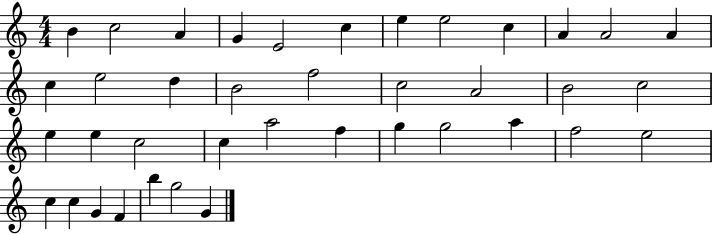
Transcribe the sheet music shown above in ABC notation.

X:1
T:
M:4/4
L:1/8
K:C
B2 c4 A2 | G2 E4 c2 | e2 e4 c2 | A2 A4 A2 |
c2 e4 d2 | B4 f4 | c4 A4 | B4 c4 |
e2 e2 c4 | c2 a4 f2 | g2 g4 a2 | f4 e4 |
c2 c2 G2 F2 | b2 g4 G2 |]